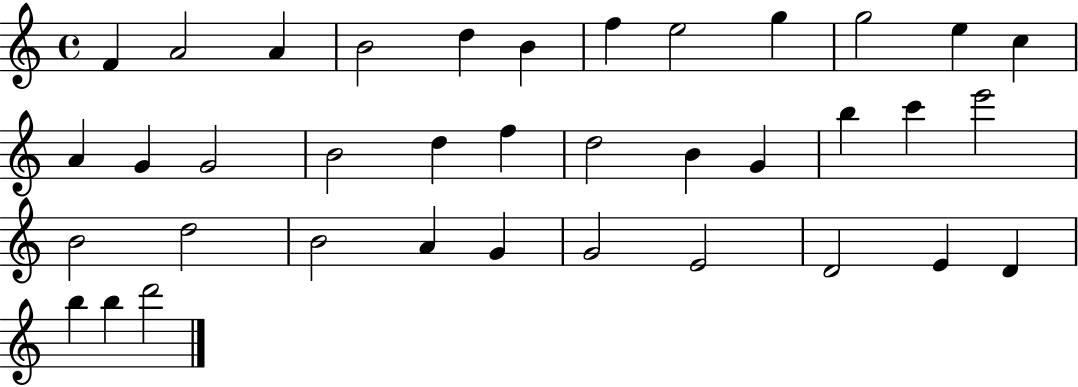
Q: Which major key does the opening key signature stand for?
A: C major